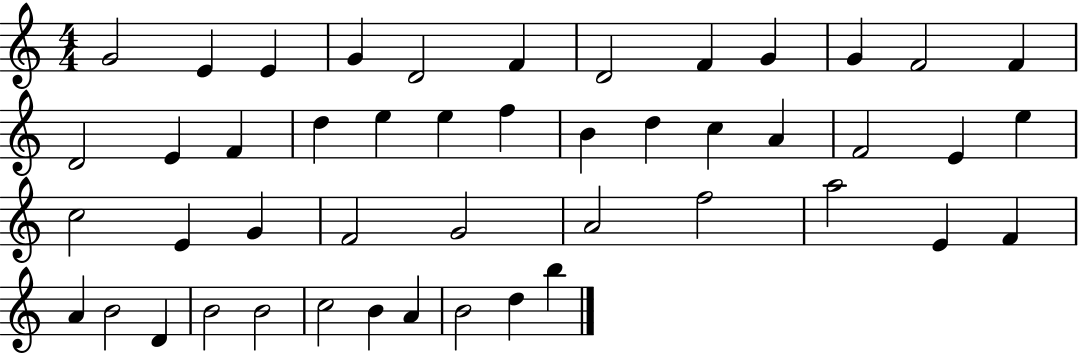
{
  \clef treble
  \numericTimeSignature
  \time 4/4
  \key c \major
  g'2 e'4 e'4 | g'4 d'2 f'4 | d'2 f'4 g'4 | g'4 f'2 f'4 | \break d'2 e'4 f'4 | d''4 e''4 e''4 f''4 | b'4 d''4 c''4 a'4 | f'2 e'4 e''4 | \break c''2 e'4 g'4 | f'2 g'2 | a'2 f''2 | a''2 e'4 f'4 | \break a'4 b'2 d'4 | b'2 b'2 | c''2 b'4 a'4 | b'2 d''4 b''4 | \break \bar "|."
}